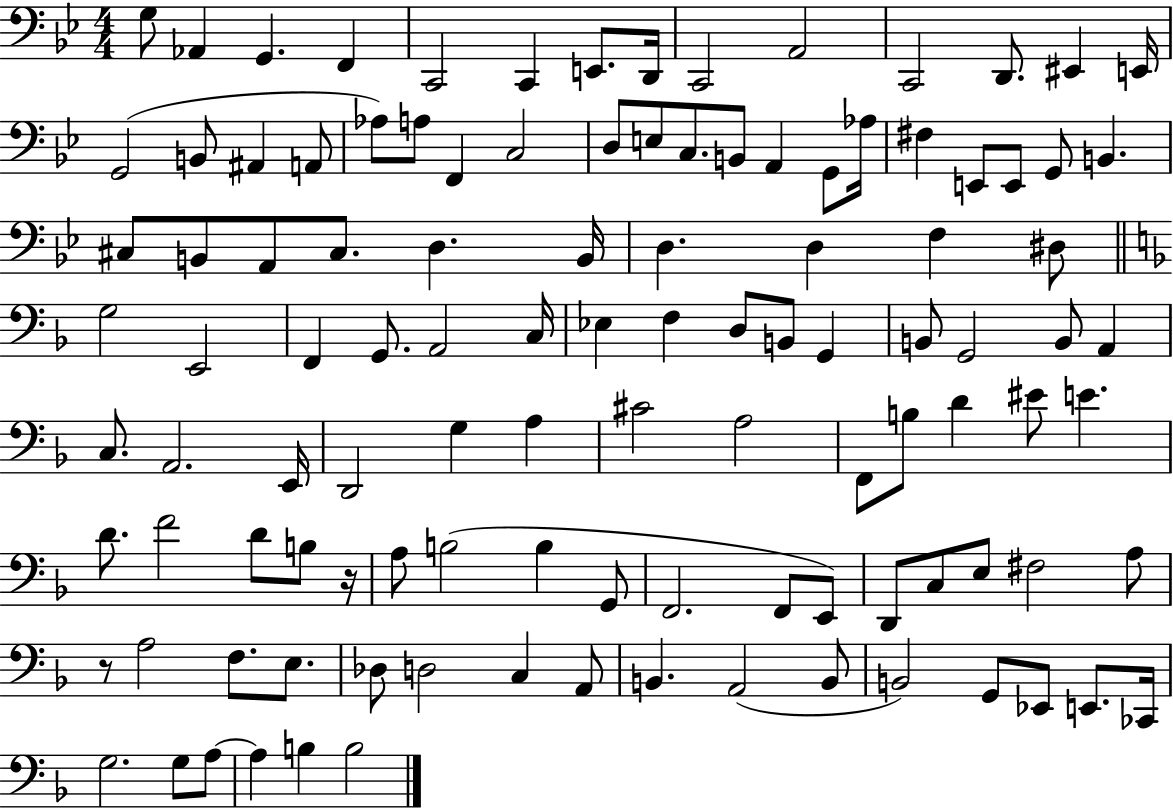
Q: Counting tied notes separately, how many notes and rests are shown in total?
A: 111